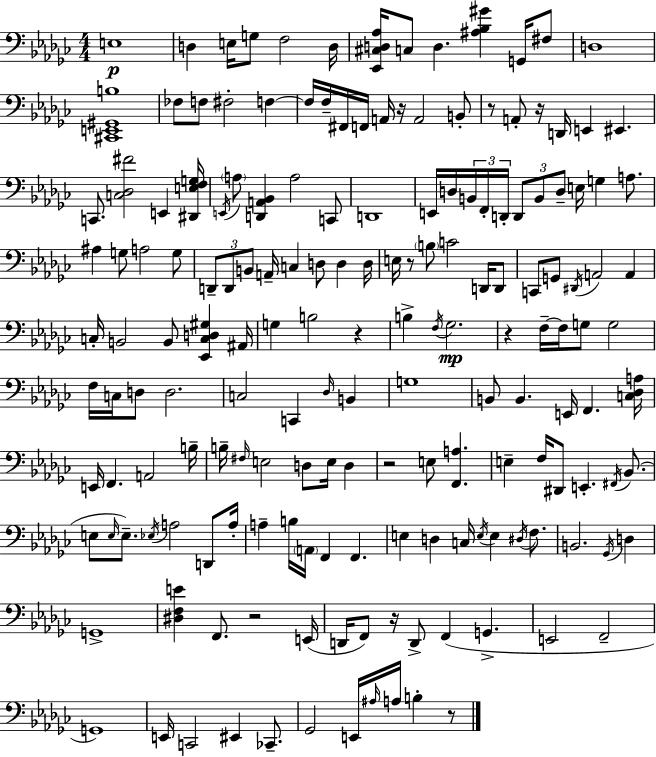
E3/w D3/q E3/s G3/e F3/h D3/s [Eb2,C#3,D3,Ab3]/s C3/e D3/q. [A#3,Bb3,G#4]/q G2/s F#3/e D3/w [C#2,E2,G#2,B3]/w Fb3/e F3/e F#3/h F3/q F3/s F3/s F#2/s F2/s A2/s R/s A2/h B2/e R/e A2/e R/s D2/s E2/q E#2/q. C2/e. [C3,Db3,F#4]/h E2/q [D#2,E3,F3,G3]/s {E2/s} A3/e [D2,A2,Bb2]/q A3/h C2/e D2/w E2/s D3/s 3(B2/s F2/s D2/s) 3(D2/e B2/e D3/e) E3/s G3/q A3/e. A#3/q G3/e A3/h G3/e 3(D2/e D2/e B2/e) A2/s C3/q D3/e D3/q D3/s E3/s R/e B3/e C4/h D2/s D2/e C2/e G2/e {D#2/s} A2/h A2/q C3/s B2/h B2/e [Eb2,C3,D3,G#3]/q A#2/s G3/q B3/h R/q B3/q {F3/s} Gb3/h. R/q F3/s F3/s G3/e G3/h F3/s C3/s D3/e D3/h. C3/h C2/q {Db3/s} B2/q G3/w B2/e B2/q. E2/s F2/q. [C3,Db3,A3]/s E2/s F2/q. A2/h B3/s B3/s {F#3/s} E3/h D3/e E3/s D3/q R/h E3/e [F2,A3]/q. E3/q F3/s D#2/e E2/q. {F#2/s} Bb2/e. E3/e {E3/s} E3/e. {Eb3/s} A3/h D2/e A3/s A3/q B3/s A2/s F2/q F2/q. E3/q D3/q C3/s {E3/s} E3/q {D#3/s} F3/e. B2/h. {Gb2/s} D3/q G2/w [D#3,F3,E4]/q F2/e. R/h E2/s D2/s F2/e R/s D2/e F2/q G2/q. E2/h F2/h G2/w E2/s C2/h E#2/q Cb2/e. Gb2/h E2/s {A#3/s} A3/s B3/q R/e